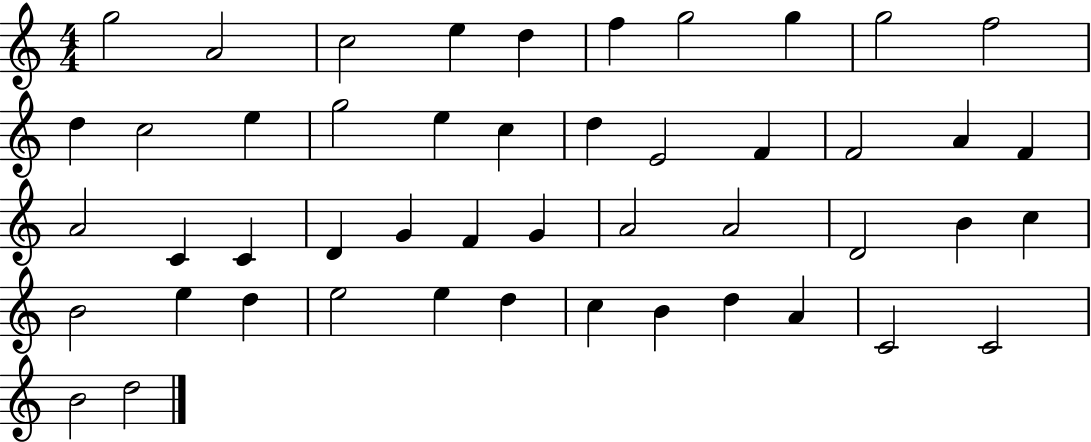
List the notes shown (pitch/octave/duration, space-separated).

G5/h A4/h C5/h E5/q D5/q F5/q G5/h G5/q G5/h F5/h D5/q C5/h E5/q G5/h E5/q C5/q D5/q E4/h F4/q F4/h A4/q F4/q A4/h C4/q C4/q D4/q G4/q F4/q G4/q A4/h A4/h D4/h B4/q C5/q B4/h E5/q D5/q E5/h E5/q D5/q C5/q B4/q D5/q A4/q C4/h C4/h B4/h D5/h